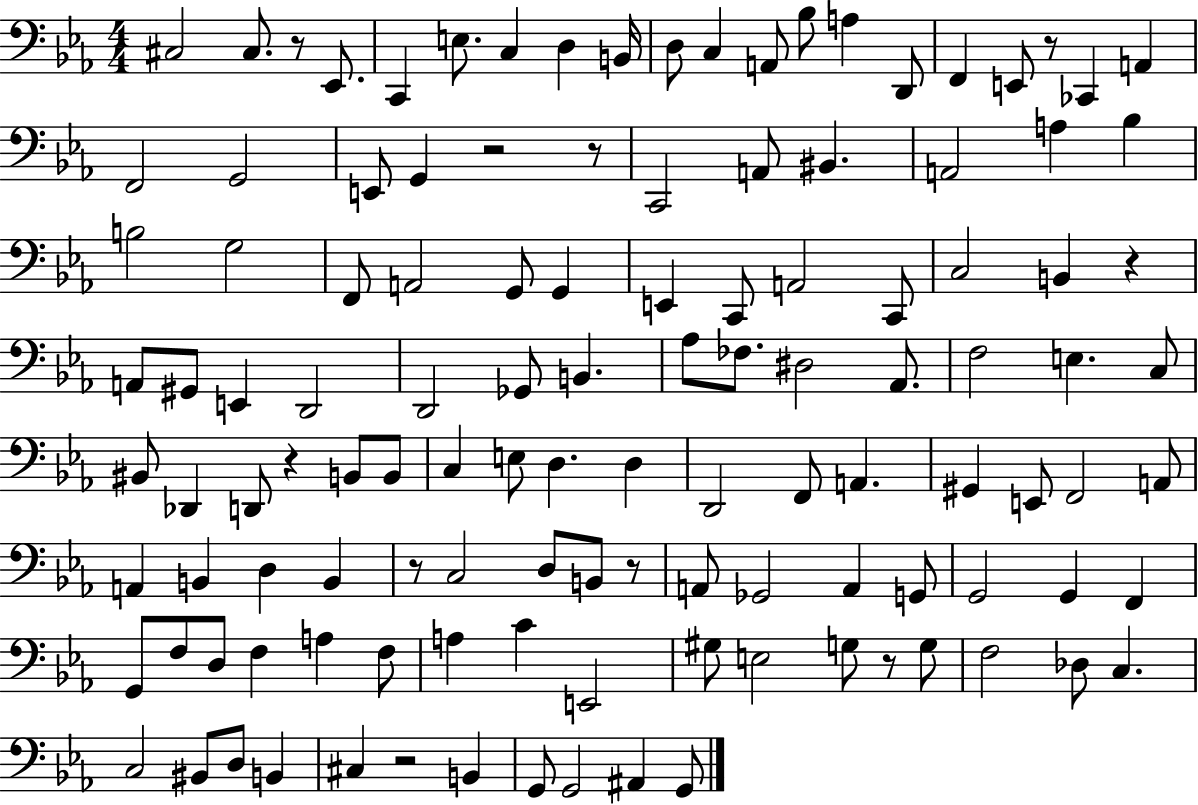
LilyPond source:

{
  \clef bass
  \numericTimeSignature
  \time 4/4
  \key ees \major
  cis2 cis8. r8 ees,8. | c,4 e8. c4 d4 b,16 | d8 c4 a,8 bes8 a4 d,8 | f,4 e,8 r8 ces,4 a,4 | \break f,2 g,2 | e,8 g,4 r2 r8 | c,2 a,8 bis,4. | a,2 a4 bes4 | \break b2 g2 | f,8 a,2 g,8 g,4 | e,4 c,8 a,2 c,8 | c2 b,4 r4 | \break a,8 gis,8 e,4 d,2 | d,2 ges,8 b,4. | aes8 fes8. dis2 aes,8. | f2 e4. c8 | \break bis,8 des,4 d,8 r4 b,8 b,8 | c4 e8 d4. d4 | d,2 f,8 a,4. | gis,4 e,8 f,2 a,8 | \break a,4 b,4 d4 b,4 | r8 c2 d8 b,8 r8 | a,8 ges,2 a,4 g,8 | g,2 g,4 f,4 | \break g,8 f8 d8 f4 a4 f8 | a4 c'4 e,2 | gis8 e2 g8 r8 g8 | f2 des8 c4. | \break c2 bis,8 d8 b,4 | cis4 r2 b,4 | g,8 g,2 ais,4 g,8 | \bar "|."
}